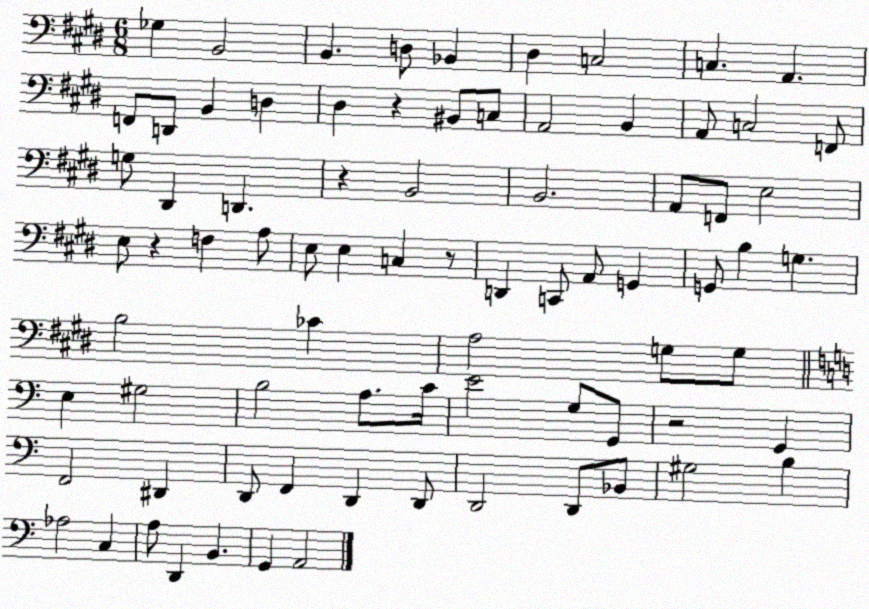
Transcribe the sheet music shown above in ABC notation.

X:1
T:
M:6/8
L:1/8
K:E clef=bass
_G,2 B,,4 | B,,3 =D, _B,,2 | D,2 =C,4 | =C,3 A,,3 |
=F,, =D,, B,,2 =D,2 | D,2 z2 ^B,, =C, | A,,4 B,,2 | A,, =C,4 =F,, |
=G, D,,2 =D,,3 | z2 B,,4 | B,,6 | A,, =F,, E,4 |
E, z2 =F,2 A, | E, E,2 =C,2 z | =D,,2 =C,, A,, =G,,2 | =G,, B,2 =G,3 |
B,4 _C2 | A,4 =G, =G, ||
K:C clef=bass
E,2 ^G,4 | B,4 A,3/2 C/2 | E4 G, G,, | z4 G,,2 |
F,,4 ^D,,2 | D,, F,,2 D,,2 D,, | D,,4 D,, _B,, | ^G,4 B,2 |
_A,4 C,2 | A, D,,2 B,,3 | G,,2 A,,4 |]